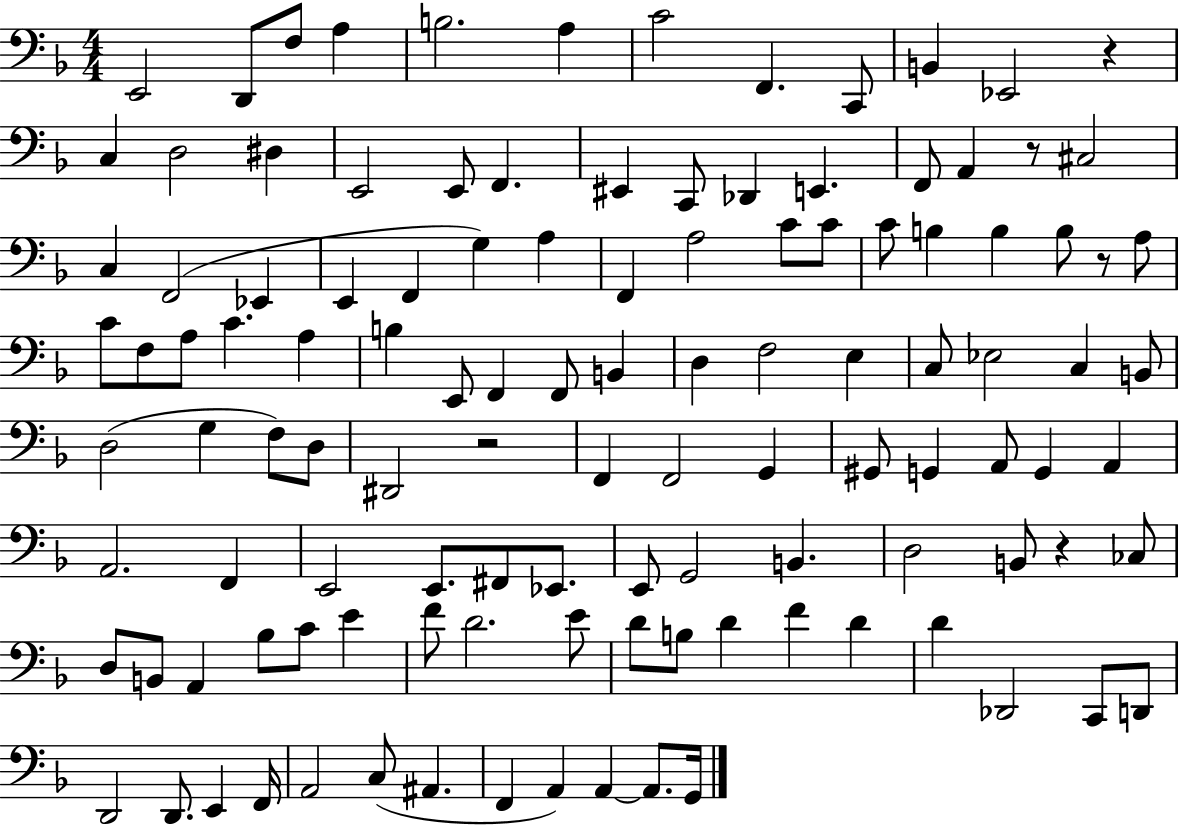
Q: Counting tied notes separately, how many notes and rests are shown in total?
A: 117